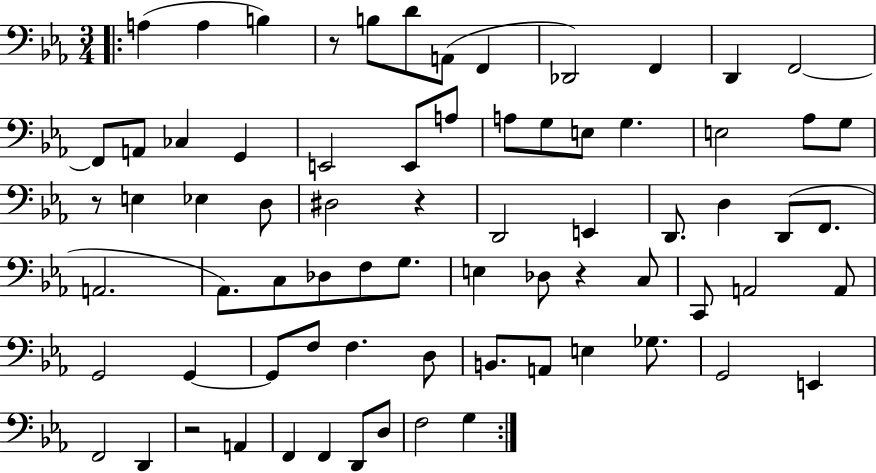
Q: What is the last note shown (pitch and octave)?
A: G3